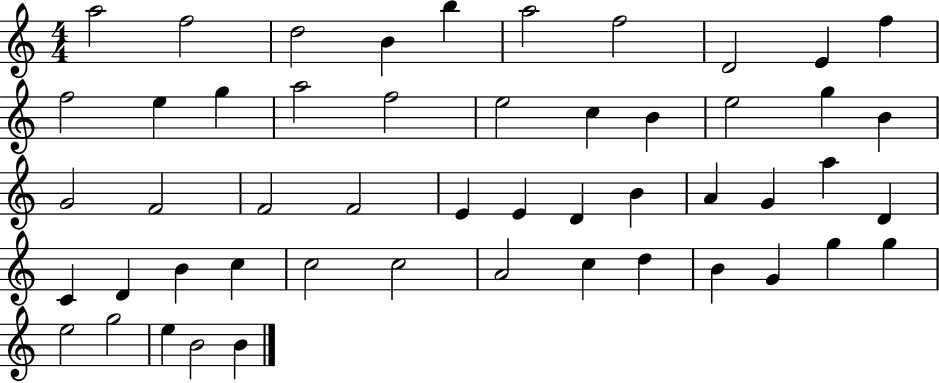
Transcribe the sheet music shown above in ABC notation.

X:1
T:
M:4/4
L:1/8
K:C
a4 f4 | d4 B2 b2 | a4 f4 | D4 E2 f2 |
f4 e2 g2 | a4 f4 | e4 c2 B2 | e4 g2 B2 |
G4 F4 | F4 F4 | E2 E2 D2 B2 | A2 G2 a2 D2 |
C2 D2 B2 c2 | c4 c4 | A4 c2 d2 | B2 G2 g2 g2 |
e4 g4 | e2 B4 B2 |]